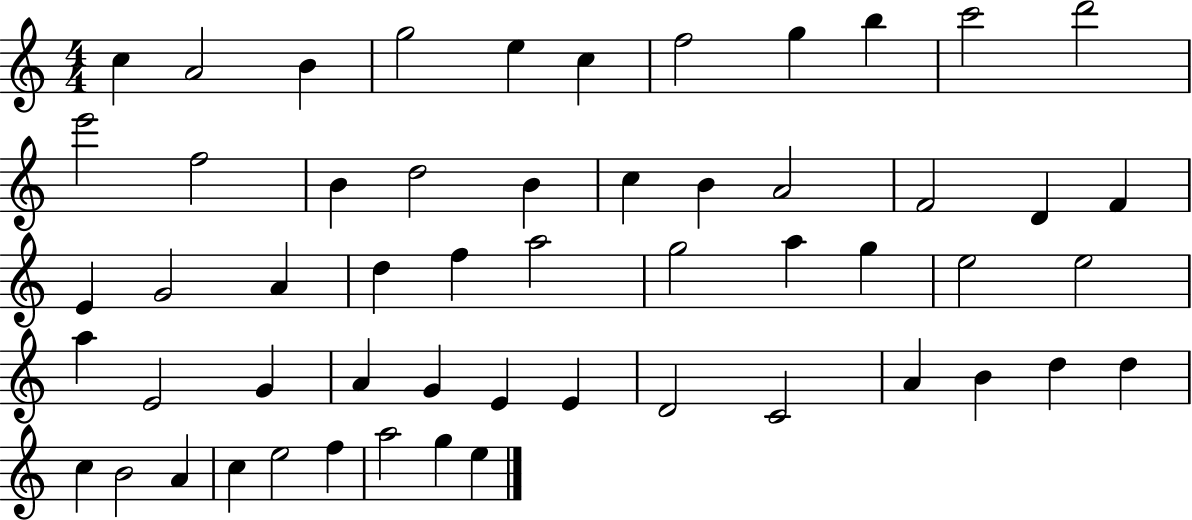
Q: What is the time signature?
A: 4/4